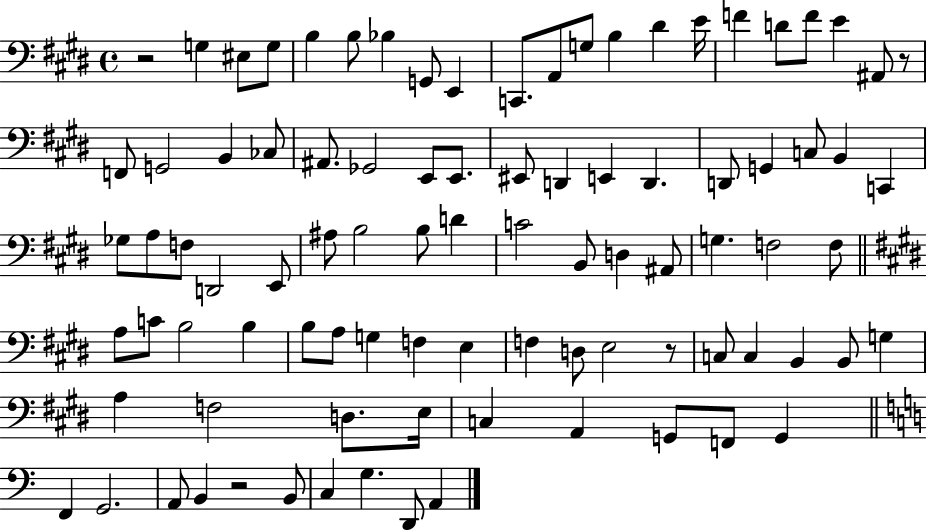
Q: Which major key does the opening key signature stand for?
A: E major